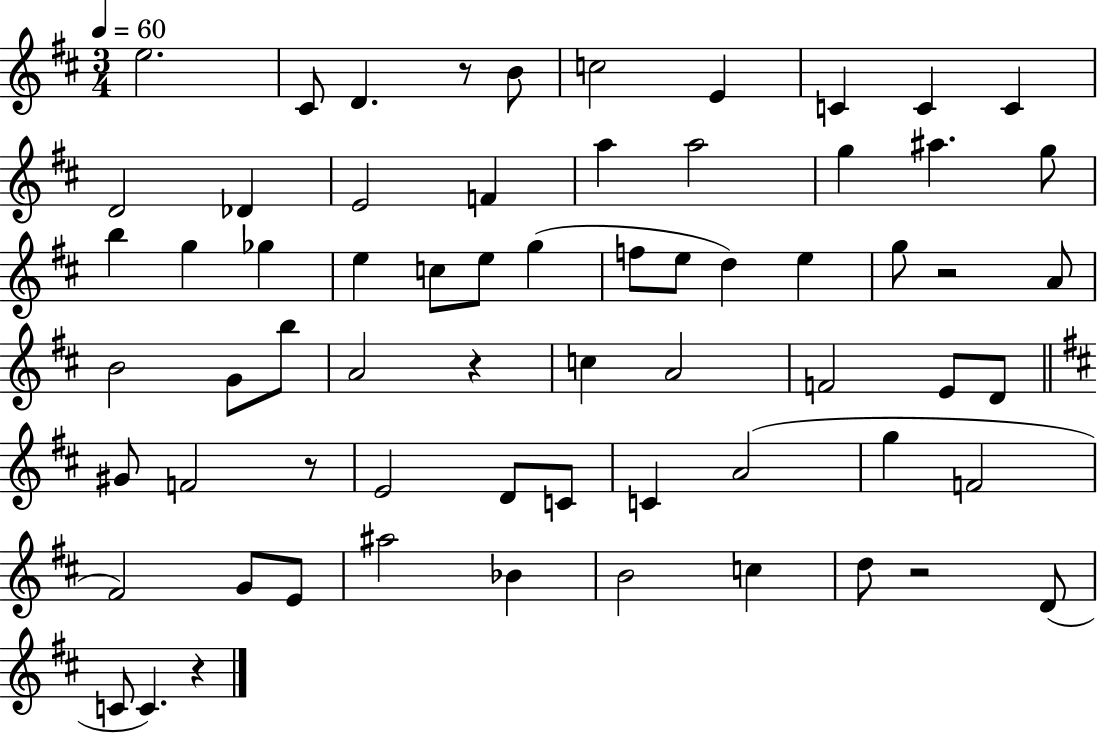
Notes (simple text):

E5/h. C#4/e D4/q. R/e B4/e C5/h E4/q C4/q C4/q C4/q D4/h Db4/q E4/h F4/q A5/q A5/h G5/q A#5/q. G5/e B5/q G5/q Gb5/q E5/q C5/e E5/e G5/q F5/e E5/e D5/q E5/q G5/e R/h A4/e B4/h G4/e B5/e A4/h R/q C5/q A4/h F4/h E4/e D4/e G#4/e F4/h R/e E4/h D4/e C4/e C4/q A4/h G5/q F4/h F#4/h G4/e E4/e A#5/h Bb4/q B4/h C5/q D5/e R/h D4/e C4/e C4/q. R/q